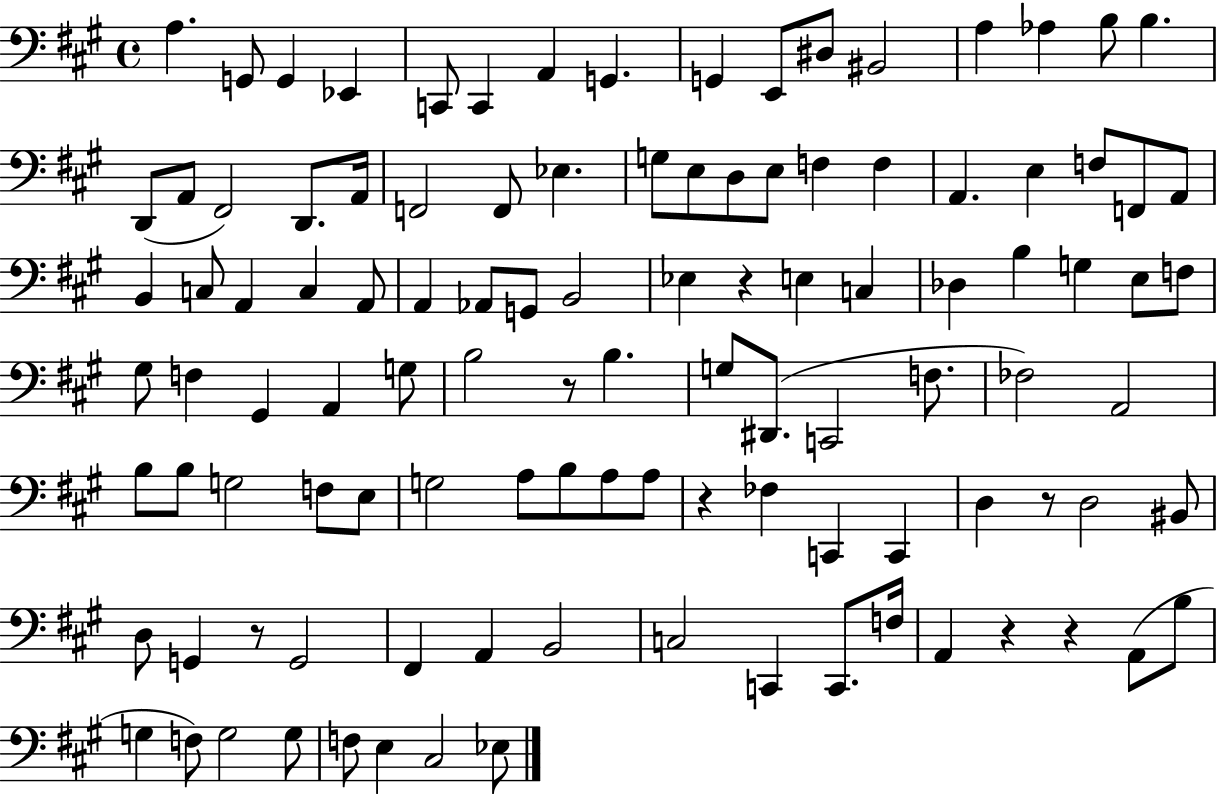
A3/q. G2/e G2/q Eb2/q C2/e C2/q A2/q G2/q. G2/q E2/e D#3/e B#2/h A3/q Ab3/q B3/e B3/q. D2/e A2/e F#2/h D2/e. A2/s F2/h F2/e Eb3/q. G3/e E3/e D3/e E3/e F3/q F3/q A2/q. E3/q F3/e F2/e A2/e B2/q C3/e A2/q C3/q A2/e A2/q Ab2/e G2/e B2/h Eb3/q R/q E3/q C3/q Db3/q B3/q G3/q E3/e F3/e G#3/e F3/q G#2/q A2/q G3/e B3/h R/e B3/q. G3/e D#2/e. C2/h F3/e. Fb3/h A2/h B3/e B3/e G3/h F3/e E3/e G3/h A3/e B3/e A3/e A3/e R/q Fb3/q C2/q C2/q D3/q R/e D3/h B#2/e D3/e G2/q R/e G2/h F#2/q A2/q B2/h C3/h C2/q C2/e. F3/s A2/q R/q R/q A2/e B3/e G3/q F3/e G3/h G3/e F3/e E3/q C#3/h Eb3/e